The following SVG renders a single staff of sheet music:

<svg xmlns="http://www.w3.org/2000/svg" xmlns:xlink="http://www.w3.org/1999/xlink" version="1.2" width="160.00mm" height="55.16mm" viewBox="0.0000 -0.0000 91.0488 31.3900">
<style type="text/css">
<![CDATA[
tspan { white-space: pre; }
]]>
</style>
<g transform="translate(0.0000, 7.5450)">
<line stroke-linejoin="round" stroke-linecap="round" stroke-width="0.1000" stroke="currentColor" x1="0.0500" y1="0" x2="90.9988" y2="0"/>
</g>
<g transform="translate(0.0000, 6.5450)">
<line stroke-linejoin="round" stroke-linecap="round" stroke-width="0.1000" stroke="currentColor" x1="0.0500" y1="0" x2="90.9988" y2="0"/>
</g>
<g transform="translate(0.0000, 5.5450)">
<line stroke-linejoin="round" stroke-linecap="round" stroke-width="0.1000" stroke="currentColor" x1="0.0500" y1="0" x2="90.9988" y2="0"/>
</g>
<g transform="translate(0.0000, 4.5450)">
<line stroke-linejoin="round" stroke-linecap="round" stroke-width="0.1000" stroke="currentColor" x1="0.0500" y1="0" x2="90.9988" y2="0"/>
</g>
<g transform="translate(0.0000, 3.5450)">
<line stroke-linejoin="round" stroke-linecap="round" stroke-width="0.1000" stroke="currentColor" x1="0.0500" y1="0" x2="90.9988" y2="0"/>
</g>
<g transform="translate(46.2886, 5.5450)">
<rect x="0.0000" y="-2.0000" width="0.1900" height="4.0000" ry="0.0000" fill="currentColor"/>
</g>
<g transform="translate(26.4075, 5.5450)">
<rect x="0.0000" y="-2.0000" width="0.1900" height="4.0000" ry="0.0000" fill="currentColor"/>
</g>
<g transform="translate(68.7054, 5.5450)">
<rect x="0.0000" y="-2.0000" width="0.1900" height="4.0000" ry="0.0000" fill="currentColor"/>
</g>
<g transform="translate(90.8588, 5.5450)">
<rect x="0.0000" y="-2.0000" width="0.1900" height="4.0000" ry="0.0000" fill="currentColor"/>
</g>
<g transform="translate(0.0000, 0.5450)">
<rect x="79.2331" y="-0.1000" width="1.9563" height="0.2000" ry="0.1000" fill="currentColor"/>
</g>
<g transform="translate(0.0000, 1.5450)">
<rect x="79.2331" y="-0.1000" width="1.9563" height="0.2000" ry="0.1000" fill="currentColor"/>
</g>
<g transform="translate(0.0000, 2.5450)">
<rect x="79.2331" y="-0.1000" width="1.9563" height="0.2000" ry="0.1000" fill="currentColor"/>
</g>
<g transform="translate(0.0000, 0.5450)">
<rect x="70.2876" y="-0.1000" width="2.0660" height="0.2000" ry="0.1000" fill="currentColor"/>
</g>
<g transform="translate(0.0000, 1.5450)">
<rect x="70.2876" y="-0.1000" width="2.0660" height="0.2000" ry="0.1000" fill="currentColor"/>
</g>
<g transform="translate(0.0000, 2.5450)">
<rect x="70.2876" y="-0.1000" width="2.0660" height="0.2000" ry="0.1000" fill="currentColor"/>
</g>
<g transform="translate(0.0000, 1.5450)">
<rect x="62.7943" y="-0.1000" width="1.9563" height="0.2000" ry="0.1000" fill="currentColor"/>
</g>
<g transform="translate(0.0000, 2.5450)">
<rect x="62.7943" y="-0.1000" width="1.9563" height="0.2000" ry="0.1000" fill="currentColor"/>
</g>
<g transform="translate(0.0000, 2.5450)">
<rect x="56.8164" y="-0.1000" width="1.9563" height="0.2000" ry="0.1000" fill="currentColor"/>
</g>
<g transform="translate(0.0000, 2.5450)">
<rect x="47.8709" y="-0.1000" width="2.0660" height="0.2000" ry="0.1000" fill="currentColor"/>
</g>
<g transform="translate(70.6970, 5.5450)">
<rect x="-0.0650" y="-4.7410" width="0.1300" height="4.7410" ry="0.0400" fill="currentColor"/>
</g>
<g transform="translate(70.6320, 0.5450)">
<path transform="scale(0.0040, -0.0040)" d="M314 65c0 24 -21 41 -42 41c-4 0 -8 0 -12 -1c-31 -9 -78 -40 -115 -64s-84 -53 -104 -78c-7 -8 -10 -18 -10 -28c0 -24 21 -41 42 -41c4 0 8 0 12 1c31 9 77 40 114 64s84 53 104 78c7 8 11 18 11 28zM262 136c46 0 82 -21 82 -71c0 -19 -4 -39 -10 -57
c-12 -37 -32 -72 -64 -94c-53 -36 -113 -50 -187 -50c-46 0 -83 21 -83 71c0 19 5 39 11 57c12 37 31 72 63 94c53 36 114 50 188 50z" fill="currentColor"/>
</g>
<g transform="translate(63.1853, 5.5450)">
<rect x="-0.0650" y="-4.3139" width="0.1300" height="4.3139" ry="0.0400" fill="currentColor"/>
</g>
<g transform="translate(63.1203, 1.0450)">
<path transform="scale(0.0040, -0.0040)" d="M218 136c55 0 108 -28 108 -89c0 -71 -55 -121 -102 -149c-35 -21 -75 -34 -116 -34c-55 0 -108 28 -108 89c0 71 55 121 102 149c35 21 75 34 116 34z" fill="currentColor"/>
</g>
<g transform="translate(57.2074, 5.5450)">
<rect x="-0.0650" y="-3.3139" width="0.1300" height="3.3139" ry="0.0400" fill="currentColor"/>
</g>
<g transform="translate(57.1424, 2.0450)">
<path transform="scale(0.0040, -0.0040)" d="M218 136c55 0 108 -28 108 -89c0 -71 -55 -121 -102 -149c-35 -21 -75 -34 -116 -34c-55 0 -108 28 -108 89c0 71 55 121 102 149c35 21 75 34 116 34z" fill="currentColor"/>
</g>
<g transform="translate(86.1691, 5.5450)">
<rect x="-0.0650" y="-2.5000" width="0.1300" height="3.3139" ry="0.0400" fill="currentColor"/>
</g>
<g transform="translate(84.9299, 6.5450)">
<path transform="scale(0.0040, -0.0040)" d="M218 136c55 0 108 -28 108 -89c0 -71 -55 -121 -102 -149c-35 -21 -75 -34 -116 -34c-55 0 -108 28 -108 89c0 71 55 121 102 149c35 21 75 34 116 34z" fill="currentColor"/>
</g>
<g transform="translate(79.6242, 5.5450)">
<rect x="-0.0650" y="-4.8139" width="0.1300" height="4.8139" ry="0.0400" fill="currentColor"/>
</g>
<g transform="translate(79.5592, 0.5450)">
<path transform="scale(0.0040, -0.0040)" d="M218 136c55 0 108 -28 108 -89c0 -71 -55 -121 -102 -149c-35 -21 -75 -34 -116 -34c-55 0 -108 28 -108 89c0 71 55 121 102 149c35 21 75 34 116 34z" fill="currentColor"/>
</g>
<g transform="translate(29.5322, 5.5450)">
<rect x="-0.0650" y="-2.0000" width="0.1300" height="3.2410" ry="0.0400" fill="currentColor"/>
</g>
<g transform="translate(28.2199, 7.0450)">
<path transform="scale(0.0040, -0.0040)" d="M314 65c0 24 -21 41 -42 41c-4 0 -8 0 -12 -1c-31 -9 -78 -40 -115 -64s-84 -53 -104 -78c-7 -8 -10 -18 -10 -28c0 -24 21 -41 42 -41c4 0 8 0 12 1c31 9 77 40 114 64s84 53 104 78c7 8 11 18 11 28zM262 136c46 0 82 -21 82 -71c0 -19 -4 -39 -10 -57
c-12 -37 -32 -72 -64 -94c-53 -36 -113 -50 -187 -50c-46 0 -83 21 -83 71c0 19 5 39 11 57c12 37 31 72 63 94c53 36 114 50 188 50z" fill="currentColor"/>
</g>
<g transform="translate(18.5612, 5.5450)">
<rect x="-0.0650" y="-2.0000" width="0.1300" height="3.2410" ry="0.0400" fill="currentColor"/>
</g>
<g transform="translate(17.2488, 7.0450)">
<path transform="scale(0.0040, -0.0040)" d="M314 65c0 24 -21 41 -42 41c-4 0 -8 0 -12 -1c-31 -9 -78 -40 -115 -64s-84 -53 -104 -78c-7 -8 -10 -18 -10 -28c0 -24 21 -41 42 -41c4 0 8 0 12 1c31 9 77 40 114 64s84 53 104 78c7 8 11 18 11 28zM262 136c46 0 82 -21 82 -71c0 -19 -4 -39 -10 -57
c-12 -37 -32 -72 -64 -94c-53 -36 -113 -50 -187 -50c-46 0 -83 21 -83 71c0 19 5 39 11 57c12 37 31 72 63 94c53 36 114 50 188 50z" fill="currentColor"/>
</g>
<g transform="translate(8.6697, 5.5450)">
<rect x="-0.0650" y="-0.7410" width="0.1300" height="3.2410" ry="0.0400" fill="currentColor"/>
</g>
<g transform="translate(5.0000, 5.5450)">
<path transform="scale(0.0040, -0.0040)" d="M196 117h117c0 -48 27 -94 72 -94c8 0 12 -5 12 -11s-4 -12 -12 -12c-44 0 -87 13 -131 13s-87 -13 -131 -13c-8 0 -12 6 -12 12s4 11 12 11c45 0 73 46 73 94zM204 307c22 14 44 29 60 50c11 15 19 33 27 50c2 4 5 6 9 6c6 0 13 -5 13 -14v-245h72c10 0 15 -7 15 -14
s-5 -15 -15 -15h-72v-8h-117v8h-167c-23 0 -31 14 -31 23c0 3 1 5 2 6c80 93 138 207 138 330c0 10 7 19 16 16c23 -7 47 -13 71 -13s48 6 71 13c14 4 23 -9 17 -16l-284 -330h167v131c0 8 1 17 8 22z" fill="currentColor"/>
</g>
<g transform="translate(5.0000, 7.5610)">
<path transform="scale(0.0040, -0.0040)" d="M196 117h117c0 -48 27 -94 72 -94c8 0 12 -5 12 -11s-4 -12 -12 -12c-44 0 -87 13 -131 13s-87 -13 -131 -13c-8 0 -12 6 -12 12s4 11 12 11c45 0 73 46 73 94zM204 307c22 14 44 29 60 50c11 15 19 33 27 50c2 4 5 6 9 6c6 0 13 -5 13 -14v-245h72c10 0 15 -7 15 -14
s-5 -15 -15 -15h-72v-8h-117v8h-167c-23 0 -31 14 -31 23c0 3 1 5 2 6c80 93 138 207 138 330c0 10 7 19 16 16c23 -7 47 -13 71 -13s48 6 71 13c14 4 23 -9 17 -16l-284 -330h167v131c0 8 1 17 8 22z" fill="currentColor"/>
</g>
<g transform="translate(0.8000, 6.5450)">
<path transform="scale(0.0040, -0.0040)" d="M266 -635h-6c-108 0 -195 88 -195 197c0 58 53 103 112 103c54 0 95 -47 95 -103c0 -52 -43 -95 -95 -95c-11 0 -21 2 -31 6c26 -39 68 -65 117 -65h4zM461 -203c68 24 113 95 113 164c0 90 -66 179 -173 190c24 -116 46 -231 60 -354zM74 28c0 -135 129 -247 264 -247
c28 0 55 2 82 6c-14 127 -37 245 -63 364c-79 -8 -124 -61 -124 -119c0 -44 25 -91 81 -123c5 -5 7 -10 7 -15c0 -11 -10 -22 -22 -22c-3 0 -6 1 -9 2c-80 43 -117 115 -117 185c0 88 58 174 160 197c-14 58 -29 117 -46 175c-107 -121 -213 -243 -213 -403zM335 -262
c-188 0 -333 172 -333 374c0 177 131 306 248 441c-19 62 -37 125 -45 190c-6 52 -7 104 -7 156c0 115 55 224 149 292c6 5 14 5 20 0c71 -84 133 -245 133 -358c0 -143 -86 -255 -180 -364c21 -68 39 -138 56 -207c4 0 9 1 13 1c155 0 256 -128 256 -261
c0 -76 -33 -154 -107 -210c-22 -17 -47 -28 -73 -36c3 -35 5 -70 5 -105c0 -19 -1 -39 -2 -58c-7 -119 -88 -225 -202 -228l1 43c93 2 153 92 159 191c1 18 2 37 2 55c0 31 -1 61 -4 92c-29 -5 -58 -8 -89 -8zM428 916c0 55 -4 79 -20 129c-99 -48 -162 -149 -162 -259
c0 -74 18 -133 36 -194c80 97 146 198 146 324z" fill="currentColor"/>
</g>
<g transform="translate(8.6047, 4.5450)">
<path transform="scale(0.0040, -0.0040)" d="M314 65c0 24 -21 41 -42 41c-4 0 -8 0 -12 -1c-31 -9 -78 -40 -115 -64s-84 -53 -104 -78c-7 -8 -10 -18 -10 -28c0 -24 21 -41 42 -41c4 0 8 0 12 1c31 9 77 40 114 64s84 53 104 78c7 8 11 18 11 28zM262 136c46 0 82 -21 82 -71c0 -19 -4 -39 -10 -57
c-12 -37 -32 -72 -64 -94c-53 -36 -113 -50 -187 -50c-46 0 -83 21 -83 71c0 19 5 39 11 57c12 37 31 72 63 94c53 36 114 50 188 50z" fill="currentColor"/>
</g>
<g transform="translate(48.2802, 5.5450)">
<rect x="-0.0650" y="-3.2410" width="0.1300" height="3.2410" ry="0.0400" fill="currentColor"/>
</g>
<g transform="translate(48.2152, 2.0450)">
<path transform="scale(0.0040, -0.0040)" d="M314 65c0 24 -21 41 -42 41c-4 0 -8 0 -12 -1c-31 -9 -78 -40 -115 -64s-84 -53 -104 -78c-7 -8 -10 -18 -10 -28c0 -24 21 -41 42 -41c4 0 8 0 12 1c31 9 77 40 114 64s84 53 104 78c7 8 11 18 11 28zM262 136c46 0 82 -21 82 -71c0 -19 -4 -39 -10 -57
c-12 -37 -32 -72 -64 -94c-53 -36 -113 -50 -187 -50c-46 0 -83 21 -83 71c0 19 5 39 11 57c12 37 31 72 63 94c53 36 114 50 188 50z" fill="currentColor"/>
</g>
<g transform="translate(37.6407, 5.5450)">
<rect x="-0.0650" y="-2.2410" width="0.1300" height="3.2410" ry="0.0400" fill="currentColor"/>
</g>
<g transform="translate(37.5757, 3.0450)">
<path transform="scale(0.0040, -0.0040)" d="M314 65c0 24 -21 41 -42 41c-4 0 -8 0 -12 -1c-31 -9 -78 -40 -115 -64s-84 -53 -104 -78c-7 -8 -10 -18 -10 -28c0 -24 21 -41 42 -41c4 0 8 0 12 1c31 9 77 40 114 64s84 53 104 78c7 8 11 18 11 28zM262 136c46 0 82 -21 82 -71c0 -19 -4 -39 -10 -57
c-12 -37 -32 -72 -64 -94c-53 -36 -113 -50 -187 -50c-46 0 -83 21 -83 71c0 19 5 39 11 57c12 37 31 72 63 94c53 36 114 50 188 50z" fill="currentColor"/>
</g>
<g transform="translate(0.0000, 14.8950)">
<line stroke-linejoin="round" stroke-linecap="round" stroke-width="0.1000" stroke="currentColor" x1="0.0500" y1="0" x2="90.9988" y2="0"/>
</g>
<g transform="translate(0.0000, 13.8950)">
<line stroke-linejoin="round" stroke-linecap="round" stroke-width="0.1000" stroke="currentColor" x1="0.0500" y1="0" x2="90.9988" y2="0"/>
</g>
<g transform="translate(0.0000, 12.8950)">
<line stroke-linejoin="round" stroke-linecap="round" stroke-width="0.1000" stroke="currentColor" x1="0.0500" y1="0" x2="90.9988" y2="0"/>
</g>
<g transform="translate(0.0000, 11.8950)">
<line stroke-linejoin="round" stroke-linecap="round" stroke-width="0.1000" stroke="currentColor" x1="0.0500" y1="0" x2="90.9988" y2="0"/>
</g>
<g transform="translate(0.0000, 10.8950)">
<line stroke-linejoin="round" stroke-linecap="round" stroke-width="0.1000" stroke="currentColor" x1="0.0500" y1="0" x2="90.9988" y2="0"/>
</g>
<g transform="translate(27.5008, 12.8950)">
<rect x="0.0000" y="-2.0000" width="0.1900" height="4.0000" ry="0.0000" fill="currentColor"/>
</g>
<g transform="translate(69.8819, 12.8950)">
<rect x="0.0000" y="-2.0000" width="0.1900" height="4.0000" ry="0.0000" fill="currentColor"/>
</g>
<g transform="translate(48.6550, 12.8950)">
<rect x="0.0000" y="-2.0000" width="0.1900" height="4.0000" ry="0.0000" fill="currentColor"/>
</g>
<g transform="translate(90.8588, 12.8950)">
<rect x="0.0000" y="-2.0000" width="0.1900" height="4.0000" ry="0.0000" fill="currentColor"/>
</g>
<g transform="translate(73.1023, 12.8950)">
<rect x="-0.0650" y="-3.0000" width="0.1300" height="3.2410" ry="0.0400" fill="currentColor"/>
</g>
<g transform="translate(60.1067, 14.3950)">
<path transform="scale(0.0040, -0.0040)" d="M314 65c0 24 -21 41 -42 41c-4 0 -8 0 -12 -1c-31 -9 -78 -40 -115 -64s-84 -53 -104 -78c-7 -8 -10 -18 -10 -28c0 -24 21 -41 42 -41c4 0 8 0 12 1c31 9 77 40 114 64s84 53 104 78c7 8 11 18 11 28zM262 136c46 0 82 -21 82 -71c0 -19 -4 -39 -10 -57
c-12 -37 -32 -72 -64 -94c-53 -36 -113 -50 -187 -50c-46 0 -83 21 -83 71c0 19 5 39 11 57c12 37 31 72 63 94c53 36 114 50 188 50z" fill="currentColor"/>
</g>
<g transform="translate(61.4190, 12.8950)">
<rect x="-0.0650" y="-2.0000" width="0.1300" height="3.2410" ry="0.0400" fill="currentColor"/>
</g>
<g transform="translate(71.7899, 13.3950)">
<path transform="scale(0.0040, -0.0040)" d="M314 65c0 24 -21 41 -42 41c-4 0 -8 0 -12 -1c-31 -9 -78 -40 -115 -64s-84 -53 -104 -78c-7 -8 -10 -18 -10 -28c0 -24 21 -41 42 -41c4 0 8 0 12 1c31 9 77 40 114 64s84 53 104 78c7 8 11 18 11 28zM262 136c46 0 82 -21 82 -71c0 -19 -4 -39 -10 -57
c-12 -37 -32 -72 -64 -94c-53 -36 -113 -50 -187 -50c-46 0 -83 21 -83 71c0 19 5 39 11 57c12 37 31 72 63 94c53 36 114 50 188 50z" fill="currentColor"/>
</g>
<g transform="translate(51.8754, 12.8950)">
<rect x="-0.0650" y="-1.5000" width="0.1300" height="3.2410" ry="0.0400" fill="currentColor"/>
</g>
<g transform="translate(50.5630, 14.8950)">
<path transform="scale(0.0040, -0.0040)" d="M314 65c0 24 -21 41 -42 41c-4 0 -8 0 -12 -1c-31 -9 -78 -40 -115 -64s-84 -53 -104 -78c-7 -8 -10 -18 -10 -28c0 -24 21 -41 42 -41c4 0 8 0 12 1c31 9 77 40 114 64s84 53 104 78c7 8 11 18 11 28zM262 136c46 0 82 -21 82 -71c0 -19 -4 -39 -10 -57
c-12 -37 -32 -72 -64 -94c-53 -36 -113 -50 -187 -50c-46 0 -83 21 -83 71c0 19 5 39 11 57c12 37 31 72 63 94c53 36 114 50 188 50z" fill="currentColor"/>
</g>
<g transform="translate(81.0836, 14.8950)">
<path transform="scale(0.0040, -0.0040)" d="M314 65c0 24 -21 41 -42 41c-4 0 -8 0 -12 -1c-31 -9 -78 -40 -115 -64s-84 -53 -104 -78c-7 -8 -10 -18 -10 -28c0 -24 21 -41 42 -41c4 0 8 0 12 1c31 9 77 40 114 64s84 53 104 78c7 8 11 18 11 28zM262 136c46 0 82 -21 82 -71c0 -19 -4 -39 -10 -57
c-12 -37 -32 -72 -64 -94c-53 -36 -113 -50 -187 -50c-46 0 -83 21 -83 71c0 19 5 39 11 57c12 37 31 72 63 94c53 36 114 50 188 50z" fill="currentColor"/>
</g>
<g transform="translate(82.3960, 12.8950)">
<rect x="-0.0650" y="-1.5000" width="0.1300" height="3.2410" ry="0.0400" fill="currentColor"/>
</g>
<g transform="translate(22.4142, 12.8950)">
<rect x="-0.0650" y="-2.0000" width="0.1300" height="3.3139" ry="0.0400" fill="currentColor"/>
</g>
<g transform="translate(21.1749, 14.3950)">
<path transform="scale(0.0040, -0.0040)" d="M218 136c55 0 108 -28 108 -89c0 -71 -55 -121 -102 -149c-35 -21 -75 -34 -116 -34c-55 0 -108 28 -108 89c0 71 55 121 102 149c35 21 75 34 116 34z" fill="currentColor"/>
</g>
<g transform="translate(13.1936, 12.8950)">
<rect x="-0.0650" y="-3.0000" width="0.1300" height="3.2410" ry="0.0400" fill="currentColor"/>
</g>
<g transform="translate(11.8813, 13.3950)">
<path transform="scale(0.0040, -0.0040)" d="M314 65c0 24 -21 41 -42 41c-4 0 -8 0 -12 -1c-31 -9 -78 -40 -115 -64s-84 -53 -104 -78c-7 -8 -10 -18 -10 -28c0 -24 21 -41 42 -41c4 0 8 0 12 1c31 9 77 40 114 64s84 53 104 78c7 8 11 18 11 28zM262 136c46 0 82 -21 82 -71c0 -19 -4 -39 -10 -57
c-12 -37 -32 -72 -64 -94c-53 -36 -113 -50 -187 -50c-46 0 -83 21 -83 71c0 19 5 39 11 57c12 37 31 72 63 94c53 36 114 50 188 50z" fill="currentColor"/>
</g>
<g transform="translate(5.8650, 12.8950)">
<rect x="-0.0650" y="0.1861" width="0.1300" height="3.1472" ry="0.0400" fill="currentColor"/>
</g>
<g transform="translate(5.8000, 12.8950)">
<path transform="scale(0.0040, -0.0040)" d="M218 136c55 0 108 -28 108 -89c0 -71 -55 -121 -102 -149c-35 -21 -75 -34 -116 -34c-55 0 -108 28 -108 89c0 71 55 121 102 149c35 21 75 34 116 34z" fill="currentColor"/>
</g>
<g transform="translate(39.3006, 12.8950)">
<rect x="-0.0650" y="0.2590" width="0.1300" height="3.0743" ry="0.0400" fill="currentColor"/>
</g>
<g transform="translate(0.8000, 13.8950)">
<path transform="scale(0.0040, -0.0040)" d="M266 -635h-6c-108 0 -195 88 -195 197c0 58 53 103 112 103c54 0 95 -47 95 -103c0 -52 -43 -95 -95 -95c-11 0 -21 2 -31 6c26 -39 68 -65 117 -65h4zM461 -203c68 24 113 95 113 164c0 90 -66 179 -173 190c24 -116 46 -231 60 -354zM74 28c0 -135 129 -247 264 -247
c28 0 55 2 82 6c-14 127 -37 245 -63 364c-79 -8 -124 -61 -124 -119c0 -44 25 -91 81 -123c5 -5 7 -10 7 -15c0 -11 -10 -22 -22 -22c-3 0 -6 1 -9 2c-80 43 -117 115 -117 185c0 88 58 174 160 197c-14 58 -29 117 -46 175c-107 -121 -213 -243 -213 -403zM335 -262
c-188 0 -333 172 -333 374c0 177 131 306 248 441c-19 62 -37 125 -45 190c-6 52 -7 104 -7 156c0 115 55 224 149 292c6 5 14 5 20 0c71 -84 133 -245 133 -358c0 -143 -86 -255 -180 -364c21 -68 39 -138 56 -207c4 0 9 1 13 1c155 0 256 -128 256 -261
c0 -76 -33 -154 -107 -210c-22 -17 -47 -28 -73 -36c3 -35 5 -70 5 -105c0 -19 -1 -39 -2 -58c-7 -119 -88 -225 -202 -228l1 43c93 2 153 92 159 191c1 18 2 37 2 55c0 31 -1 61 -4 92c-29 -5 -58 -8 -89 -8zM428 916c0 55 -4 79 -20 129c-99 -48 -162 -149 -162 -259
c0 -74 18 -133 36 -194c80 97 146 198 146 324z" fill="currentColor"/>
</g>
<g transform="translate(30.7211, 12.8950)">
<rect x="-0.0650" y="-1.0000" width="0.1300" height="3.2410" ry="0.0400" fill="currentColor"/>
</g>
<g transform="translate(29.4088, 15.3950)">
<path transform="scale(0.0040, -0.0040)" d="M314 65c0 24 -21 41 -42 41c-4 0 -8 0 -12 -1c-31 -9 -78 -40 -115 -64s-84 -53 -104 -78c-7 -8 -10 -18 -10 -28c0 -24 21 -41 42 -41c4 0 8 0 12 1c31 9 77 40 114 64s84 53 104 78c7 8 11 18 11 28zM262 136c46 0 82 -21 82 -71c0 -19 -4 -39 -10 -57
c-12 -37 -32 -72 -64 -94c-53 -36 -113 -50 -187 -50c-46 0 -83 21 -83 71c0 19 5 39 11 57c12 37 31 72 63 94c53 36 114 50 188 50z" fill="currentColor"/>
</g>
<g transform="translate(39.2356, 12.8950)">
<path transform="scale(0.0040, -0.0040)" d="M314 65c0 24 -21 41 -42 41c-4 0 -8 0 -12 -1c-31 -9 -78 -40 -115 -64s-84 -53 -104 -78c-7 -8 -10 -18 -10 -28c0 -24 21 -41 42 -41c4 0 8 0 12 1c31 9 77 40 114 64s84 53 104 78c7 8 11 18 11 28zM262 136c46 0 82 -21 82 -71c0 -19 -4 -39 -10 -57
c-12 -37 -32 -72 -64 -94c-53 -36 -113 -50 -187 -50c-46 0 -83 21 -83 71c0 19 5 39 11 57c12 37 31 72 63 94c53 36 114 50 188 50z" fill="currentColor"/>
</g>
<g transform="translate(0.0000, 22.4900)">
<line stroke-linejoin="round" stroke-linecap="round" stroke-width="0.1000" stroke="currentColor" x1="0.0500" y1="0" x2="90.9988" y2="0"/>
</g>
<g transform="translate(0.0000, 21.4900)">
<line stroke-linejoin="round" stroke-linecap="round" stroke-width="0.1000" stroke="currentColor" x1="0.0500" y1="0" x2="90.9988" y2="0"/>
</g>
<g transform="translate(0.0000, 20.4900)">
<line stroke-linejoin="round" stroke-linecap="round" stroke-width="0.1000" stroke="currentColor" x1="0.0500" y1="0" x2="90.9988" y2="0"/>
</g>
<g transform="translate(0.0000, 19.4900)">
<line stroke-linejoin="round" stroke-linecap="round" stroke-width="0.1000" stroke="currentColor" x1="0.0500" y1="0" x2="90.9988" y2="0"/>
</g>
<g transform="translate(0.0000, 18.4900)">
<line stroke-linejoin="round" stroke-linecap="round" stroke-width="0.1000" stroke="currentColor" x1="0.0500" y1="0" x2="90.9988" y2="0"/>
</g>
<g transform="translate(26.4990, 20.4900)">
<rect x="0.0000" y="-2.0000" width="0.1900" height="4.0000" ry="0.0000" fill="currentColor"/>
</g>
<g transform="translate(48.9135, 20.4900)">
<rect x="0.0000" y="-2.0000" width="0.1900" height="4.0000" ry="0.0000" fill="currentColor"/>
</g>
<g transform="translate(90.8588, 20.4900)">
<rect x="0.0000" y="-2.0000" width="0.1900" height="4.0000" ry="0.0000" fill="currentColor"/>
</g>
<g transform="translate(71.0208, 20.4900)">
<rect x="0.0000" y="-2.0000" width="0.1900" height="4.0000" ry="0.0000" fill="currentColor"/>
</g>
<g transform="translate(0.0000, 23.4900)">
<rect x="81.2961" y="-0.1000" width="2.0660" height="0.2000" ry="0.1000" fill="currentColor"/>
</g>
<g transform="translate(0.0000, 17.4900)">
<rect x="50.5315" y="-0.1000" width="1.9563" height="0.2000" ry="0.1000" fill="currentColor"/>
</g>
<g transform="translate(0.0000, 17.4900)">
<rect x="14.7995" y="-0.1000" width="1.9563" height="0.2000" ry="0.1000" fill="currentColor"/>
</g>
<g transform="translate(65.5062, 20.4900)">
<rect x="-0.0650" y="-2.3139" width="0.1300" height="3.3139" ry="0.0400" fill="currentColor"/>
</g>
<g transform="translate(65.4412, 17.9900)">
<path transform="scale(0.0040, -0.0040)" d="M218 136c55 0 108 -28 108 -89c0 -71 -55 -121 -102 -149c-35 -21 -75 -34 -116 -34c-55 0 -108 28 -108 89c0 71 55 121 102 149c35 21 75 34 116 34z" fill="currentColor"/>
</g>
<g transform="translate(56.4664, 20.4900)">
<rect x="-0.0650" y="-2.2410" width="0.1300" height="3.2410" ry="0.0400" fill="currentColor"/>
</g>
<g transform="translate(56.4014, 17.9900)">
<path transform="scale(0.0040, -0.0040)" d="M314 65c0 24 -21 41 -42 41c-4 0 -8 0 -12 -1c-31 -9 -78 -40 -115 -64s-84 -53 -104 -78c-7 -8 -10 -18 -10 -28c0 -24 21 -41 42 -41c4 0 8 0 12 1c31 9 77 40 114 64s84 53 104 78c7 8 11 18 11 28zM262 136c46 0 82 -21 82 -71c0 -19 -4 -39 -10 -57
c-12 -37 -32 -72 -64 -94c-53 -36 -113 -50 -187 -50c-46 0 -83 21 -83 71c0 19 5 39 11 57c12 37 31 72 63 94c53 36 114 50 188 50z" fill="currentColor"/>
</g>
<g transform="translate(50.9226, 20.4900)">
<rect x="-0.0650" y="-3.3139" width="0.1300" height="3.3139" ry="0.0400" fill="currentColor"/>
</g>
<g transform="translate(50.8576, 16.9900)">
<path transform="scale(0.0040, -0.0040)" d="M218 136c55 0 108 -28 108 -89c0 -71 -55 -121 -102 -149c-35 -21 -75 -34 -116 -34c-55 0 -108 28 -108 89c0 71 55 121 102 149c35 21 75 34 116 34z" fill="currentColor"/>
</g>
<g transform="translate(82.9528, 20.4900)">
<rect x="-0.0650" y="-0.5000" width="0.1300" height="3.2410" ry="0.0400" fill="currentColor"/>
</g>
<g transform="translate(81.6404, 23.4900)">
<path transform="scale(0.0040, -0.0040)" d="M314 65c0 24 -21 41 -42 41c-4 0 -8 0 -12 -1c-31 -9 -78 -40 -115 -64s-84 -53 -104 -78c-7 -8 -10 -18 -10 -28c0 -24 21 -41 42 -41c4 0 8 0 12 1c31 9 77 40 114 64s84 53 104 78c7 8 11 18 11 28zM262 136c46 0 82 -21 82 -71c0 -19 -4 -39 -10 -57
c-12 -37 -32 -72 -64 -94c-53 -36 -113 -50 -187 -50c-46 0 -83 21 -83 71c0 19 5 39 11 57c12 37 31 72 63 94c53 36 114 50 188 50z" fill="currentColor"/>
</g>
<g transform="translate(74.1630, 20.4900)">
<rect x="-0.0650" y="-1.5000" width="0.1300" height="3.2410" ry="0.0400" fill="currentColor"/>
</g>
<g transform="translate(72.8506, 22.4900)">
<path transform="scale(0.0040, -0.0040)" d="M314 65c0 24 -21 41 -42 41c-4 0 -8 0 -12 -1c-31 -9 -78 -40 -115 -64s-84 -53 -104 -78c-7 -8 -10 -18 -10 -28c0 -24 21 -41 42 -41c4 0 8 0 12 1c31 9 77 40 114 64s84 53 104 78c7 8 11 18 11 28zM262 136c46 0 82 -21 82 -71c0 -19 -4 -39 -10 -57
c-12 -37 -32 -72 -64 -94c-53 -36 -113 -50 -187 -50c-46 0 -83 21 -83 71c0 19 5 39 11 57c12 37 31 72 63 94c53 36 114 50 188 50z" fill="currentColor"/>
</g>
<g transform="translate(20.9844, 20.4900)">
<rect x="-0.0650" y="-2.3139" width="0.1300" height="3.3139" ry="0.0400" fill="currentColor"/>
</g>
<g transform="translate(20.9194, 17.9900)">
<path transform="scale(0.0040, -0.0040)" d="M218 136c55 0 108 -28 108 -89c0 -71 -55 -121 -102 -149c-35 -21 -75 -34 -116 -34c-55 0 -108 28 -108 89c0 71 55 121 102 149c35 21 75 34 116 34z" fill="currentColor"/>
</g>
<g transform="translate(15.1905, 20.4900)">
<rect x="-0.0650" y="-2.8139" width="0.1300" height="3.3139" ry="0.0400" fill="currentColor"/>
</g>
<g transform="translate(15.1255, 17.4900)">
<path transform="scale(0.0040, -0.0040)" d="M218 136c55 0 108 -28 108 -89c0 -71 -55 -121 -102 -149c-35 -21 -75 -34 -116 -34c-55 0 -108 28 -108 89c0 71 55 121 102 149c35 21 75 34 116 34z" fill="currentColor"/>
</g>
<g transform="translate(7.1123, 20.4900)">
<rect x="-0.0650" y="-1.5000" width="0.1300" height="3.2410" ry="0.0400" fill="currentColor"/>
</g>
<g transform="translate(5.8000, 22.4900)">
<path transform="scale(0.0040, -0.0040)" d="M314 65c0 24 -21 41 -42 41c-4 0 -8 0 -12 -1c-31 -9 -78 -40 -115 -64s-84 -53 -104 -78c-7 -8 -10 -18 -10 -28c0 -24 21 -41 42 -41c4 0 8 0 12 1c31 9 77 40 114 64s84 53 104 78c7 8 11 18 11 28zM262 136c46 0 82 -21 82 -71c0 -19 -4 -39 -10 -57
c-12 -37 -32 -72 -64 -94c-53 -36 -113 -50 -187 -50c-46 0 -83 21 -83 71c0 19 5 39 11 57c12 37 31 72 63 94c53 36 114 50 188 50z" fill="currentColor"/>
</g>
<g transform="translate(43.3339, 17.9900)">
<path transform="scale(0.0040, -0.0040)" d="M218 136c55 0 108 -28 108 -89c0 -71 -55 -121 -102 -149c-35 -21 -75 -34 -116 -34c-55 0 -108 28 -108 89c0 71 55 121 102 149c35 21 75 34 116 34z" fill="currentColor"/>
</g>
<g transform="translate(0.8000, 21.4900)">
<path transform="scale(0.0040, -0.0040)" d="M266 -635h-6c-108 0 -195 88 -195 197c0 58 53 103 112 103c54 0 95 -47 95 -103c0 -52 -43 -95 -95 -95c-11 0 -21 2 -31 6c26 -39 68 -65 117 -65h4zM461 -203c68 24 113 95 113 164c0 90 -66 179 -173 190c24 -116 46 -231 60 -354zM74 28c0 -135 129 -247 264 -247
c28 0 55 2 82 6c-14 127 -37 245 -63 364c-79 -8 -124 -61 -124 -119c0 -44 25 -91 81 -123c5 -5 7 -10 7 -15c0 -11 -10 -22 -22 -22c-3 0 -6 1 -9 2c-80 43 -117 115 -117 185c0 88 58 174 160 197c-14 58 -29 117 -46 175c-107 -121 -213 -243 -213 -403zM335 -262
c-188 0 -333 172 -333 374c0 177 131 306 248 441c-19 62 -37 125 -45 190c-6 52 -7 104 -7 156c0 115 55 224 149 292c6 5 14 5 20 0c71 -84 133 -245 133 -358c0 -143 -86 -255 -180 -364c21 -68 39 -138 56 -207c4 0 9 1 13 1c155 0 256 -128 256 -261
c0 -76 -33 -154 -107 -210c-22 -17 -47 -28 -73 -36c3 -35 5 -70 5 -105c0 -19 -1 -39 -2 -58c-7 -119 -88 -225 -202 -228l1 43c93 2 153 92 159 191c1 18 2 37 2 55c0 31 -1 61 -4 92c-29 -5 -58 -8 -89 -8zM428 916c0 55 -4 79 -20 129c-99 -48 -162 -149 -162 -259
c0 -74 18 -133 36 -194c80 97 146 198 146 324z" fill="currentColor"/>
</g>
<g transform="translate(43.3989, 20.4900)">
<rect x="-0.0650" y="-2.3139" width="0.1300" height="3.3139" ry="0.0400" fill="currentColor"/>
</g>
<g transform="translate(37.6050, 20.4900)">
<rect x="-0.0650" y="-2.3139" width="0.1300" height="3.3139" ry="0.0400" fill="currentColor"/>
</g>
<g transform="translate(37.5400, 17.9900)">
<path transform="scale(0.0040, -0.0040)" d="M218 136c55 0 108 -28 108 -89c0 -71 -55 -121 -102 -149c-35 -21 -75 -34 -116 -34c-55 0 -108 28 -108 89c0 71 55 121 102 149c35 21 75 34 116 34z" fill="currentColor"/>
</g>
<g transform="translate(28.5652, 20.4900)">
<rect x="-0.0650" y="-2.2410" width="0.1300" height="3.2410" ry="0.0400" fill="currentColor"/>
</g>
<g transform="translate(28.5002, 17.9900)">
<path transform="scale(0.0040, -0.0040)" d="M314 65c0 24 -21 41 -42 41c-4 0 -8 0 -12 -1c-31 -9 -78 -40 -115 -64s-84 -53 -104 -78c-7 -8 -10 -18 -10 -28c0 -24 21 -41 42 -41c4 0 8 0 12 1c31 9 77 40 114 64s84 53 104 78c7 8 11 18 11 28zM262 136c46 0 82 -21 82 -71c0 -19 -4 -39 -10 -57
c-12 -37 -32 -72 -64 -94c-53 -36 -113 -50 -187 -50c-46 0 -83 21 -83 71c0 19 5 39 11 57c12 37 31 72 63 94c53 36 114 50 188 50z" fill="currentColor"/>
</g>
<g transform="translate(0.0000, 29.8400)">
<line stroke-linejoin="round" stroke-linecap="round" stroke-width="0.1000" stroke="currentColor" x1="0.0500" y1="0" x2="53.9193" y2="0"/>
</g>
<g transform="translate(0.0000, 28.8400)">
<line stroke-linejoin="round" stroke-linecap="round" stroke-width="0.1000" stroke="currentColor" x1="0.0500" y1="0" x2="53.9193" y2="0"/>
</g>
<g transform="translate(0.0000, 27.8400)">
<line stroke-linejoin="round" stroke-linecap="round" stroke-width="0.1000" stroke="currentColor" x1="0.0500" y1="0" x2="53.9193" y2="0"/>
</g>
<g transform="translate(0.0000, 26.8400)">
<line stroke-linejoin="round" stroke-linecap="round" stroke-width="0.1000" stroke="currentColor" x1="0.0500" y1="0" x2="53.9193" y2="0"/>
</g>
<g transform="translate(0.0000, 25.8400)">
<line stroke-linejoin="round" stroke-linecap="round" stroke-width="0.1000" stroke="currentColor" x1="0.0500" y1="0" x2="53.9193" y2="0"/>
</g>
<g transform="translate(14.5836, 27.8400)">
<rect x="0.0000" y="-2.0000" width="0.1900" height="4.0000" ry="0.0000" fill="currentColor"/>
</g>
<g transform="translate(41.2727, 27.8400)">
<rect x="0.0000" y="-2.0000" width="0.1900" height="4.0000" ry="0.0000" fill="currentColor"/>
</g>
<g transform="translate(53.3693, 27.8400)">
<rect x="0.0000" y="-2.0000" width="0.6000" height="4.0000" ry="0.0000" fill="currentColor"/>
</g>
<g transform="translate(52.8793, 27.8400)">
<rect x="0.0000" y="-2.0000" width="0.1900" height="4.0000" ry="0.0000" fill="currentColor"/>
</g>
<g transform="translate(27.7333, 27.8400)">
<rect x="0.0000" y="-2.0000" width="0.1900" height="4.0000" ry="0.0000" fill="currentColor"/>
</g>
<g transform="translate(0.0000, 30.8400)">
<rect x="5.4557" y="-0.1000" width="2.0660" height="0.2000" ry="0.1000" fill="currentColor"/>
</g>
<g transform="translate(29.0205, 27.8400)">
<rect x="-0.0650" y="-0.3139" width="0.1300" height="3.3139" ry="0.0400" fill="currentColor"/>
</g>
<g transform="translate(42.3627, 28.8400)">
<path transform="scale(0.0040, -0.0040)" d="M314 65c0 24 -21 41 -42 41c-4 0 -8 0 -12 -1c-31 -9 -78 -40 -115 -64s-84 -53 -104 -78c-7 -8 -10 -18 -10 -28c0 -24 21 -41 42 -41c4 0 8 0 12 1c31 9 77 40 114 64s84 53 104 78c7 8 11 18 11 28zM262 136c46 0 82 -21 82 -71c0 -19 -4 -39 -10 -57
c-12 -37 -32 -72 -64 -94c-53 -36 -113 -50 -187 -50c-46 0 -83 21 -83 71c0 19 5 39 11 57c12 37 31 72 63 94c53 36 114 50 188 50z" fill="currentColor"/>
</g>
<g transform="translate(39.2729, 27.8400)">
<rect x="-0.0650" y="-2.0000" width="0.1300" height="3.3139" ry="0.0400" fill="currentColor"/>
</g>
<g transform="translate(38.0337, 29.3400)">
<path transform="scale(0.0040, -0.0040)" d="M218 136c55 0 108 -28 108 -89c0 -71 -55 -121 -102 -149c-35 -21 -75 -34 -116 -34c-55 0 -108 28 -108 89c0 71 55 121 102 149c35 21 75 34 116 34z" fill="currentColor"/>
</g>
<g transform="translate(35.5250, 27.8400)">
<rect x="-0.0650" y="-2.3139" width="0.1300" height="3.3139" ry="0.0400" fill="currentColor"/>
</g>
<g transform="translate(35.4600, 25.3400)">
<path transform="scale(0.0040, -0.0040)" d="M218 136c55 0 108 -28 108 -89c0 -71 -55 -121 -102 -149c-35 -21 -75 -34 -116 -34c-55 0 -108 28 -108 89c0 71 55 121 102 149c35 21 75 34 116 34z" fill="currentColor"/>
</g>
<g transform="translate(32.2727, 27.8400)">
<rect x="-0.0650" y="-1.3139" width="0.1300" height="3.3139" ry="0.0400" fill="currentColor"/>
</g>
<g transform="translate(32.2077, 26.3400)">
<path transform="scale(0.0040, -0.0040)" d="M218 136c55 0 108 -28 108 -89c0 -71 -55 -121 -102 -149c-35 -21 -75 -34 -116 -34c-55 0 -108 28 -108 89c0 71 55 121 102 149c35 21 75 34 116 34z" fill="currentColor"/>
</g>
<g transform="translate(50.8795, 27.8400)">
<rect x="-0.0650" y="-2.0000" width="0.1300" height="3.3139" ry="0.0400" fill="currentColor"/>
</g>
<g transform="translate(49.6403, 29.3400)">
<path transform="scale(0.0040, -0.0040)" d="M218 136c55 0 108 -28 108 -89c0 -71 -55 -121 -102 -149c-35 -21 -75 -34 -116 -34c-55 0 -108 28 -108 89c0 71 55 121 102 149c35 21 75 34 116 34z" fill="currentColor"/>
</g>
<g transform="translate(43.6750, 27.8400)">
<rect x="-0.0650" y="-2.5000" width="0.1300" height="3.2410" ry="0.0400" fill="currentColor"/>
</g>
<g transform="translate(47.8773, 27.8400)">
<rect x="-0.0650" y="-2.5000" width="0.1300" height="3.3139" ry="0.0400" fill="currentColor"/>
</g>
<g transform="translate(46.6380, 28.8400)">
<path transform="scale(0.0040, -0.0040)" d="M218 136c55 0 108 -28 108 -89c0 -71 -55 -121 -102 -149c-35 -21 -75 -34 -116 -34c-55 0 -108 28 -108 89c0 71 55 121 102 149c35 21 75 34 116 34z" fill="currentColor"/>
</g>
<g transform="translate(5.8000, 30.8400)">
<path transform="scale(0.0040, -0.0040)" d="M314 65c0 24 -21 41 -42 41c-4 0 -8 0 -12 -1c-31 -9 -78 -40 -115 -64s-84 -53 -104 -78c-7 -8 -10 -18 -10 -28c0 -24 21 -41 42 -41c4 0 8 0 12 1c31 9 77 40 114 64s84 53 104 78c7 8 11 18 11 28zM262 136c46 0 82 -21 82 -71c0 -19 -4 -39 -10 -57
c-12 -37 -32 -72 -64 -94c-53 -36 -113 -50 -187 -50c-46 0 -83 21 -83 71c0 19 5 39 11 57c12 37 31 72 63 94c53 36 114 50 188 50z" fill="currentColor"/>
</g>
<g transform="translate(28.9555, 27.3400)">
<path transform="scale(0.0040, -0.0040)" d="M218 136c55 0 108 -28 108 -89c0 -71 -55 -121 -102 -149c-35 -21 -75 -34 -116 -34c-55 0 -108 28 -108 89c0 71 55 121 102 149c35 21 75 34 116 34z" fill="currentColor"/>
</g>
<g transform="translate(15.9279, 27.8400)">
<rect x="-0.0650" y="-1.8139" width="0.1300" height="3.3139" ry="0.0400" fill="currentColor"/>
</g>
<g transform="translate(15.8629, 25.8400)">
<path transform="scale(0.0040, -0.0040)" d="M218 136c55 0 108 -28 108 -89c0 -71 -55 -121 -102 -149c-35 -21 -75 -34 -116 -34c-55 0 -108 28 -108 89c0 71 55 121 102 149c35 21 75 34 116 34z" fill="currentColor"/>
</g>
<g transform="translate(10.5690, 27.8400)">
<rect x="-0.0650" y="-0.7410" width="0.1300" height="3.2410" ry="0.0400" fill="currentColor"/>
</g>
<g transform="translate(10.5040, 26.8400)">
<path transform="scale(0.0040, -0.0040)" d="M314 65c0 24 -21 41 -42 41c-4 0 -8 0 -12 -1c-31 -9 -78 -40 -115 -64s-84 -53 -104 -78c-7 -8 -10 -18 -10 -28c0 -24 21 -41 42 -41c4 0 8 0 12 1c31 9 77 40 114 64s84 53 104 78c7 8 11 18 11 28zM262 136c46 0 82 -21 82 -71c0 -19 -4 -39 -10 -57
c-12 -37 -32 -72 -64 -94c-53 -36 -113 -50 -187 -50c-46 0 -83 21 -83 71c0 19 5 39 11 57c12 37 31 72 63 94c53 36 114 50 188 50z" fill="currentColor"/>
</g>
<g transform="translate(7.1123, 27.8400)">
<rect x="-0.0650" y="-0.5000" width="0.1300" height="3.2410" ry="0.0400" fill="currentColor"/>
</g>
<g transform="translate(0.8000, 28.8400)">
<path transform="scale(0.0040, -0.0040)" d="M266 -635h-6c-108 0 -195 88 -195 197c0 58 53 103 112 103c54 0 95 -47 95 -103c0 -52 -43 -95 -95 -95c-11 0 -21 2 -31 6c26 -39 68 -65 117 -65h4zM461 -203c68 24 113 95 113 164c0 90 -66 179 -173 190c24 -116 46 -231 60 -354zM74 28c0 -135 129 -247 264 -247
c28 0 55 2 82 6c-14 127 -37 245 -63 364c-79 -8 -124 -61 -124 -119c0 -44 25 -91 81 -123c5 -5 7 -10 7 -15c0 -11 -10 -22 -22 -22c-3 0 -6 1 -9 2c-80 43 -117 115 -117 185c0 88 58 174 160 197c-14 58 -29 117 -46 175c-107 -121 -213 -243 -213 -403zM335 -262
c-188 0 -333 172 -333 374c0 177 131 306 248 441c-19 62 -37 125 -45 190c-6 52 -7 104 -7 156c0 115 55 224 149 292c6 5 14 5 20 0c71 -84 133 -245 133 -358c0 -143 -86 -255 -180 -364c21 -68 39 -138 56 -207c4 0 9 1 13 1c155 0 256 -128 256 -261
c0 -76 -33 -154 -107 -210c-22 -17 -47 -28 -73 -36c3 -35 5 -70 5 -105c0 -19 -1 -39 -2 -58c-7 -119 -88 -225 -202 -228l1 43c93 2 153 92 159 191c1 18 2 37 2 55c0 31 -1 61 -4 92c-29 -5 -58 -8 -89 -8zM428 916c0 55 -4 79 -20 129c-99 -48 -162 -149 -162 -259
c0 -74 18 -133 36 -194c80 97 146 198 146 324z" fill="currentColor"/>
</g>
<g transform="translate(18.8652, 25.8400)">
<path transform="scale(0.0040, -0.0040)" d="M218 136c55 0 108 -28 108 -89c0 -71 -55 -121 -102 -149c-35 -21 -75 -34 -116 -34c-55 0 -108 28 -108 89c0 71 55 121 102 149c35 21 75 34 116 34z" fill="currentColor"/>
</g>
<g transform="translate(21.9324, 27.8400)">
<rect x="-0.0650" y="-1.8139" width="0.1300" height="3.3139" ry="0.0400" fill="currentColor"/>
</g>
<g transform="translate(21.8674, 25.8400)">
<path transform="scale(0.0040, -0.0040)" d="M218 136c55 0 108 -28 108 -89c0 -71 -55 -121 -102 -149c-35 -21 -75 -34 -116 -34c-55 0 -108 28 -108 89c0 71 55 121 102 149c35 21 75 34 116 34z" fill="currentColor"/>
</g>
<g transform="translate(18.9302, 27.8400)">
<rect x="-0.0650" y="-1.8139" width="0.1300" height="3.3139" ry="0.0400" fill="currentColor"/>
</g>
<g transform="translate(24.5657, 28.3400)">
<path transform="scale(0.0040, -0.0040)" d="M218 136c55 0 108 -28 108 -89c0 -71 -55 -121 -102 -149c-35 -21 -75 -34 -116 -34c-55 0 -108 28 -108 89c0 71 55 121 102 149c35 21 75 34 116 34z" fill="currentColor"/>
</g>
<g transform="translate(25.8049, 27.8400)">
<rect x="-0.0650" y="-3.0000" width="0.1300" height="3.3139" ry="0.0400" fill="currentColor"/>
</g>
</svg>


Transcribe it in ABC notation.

X:1
T:
M:4/4
L:1/8
K:C
d4 F4 | F4 g4 | b4 b2 d'2 | e'4 e'2 G2 |
B2 A4 F2 | D4 B4 | E4 F4 | A4 E4 |
E4 a2 g2 | g4 g2 g2 | b2 g4 g2 | E4 C4 |
C4 d4 | f2 f2 f2 A2 | c2 e2 g2 F2 | G4 G2 F2 |]